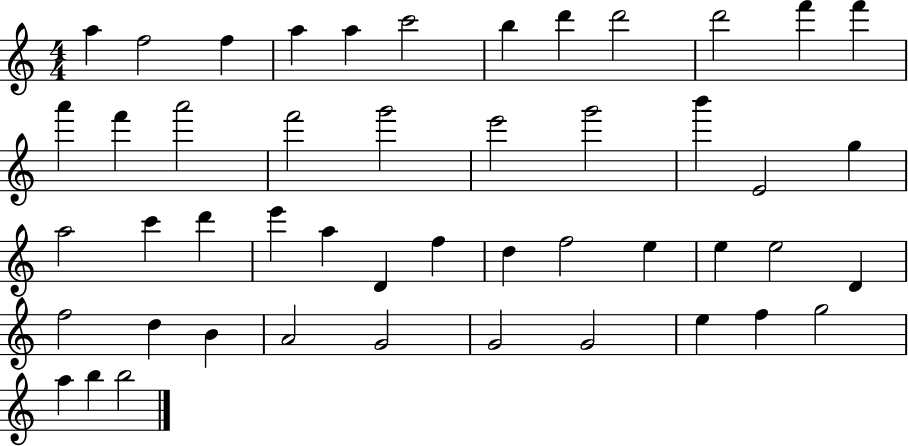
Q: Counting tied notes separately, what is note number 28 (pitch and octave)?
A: D4